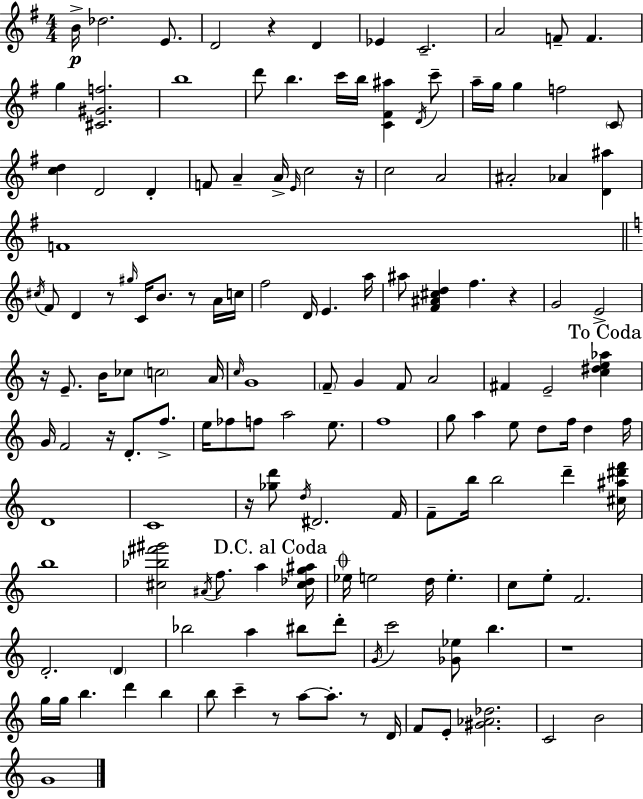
X:1
T:
M:4/4
L:1/8
K:G
!p!!accent!B/2 _d6 E3/2 | D4 z2 D2 | _E2 !tenuto!C6 | A4 !tenuto!=F =F3 |
g2 [^C^G=f]6 | b8 | d' b3 c'/2 b/2 [CF^a]2 {/D/2} !tenuto!c' | !tenuto!a/2 g/2 g2 =f4 C |
[cd]2 D4 .D2 | =F !tenuto!A2 !accent!A/2 {E/2} c4 z/2 | c4 A4 | .^A4 _A2 [D^a]2 |
=F8 ||
K:C
{/^c/2} F D2 z {^g/2} =C/2 B3/2 z A/2 =c/2 | f4 D/2 E3 a/2 | ^a [F^A^cd]2 f3 z2 | G4 !accent!E4 |
z/2 !tenuto!E3/2 B/2 _c =c4 A/2 | {c/2} G8 | !tenuto!F G2 F A4 | ^F2 !tenuto!E4 [c^de_a]2 "^To Coda"|
G/2 F4 z/2 .D3/2 !accent!f3/2 | e/2 _f =f a4 e3/2 | f8 | g a2 e d f/2 d2 f/2 |
D8 | C8 | z/2 [_gd'] {/d/2} ^D6 F/2 | !tenuto!F b/2 b4 !tenuto!d'2 [^c^a^d'f']/2 |
b8 | [^c_b^f'^g']4 {/^A/2} =f3/2 =a2 [^c_d=g^a]/2 "^D.C. al Coda"| !coda!_e/2 =e4 d/2 .=e3 | c .e F6 |
.D6 D2 | _b4 a2 ^b .d' | {/G/2} c'4 [_G_e] b3 | z8 |
g/2 g/2 b3 d'2 b2 | b !tenuto!c'2 z a- .a3/2 z D/2 | F .E [^G_A_d]6 | C4 B4 |
G8 |]